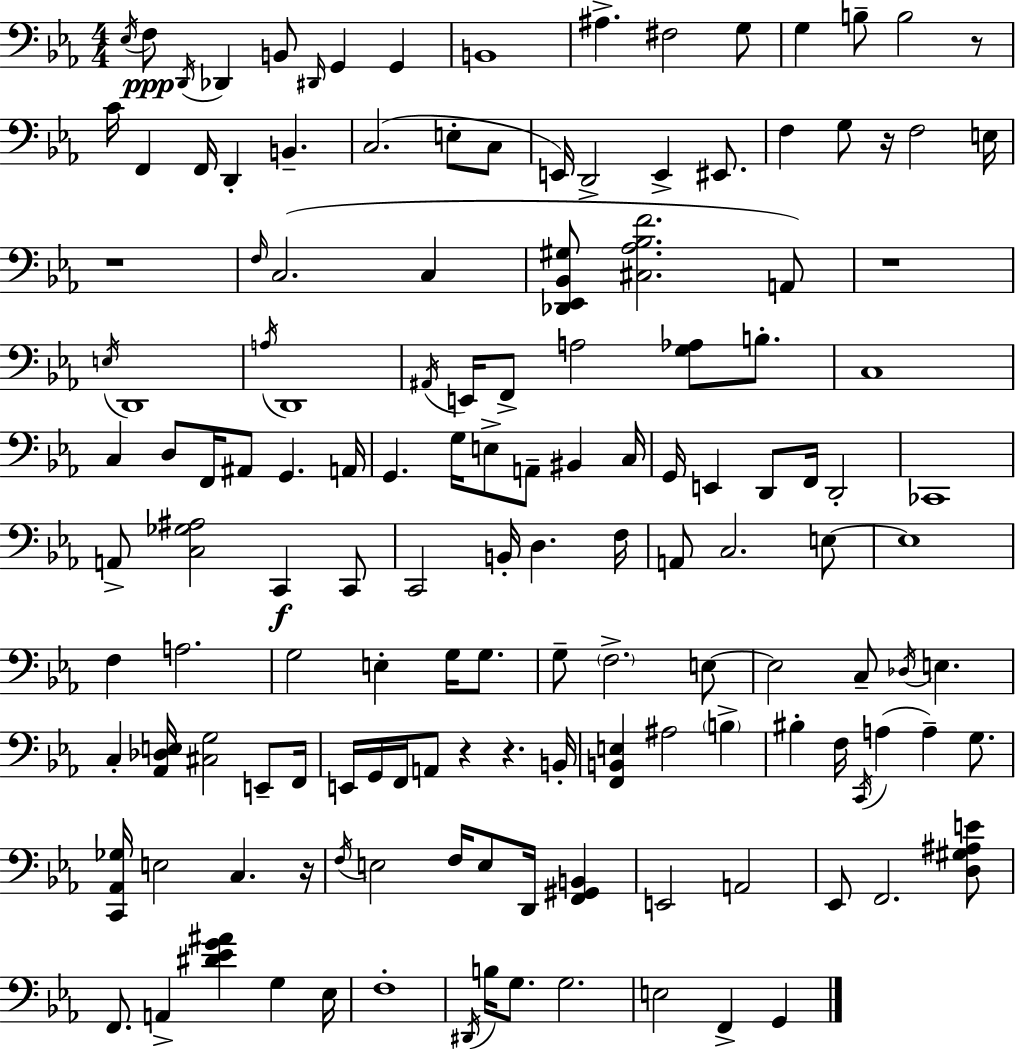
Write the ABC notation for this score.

X:1
T:
M:4/4
L:1/8
K:Eb clef=bass
{/E,/2} !ppp!F, {/D,,/2} _D,,2 =B,, {^D,,/2} G,,2 G,,2 | =B,,8 | !accent!^A,3 ^F,4 G, | G,2 !tenuto!=B, =B,4 z |
C/2 F,,2 F,,/2 .D,,2 !tenuto!=B,,3 | (C,6 .=E, C, | =E,,/2) !accent!D,,4 !accent!=E,,2 ^E,,3/2 | F,2 G, z/2 F,4 =E,/2 |
z8 | {F,/2} (C,6 C,2 | [_D,,E,,B,,^G,] [^C,A,B,F]6 =A,,) | z8 |
{/=E,/2} D,,8 | {/=A,/2} D,,8 | {/^A,,/2} =E,,/2 !accent!F,, =A,4 [G,_A,] .=B,3/2 | C,8 |
C,2 D, F,,/2 ^A,, G,,3 =A,,/2 | G,,3 G,/2 !accent!=E, !tenuto!=A,, ^B,,2 C,/2 | G,,/2 =E,,2 D,, F,,/2 .D,,4 | _C,,8 |
!accent!=A,, [C,_G,^A,]4 !f!C,,2 C,, | C,,4 .=B,,/2 D,3 F,/2 | =A,, C,6 =E,- | =E,8 |
F,2 =A,6 | G,4 .=E,2 G,/2 G,3/2 | !tenuto!G, !accent!F,6 =E,- | =E,4 !tenuto!C, {/_D,/2} =E,3 |
.C,2 [A,,_D,=E,]/2 [^C,G,]4 !tenuto!=E,, F,,/2 | =E,,/2 G,,/2 F,,/2 =A,, z2 z3 .=B,,/2 | [F,,=B,,=E,]2 ^A,4 !accent!=B,2 | .^B,2 F,/2 {/C,,/2} (=A,2 !tenuto!=A,2) G,3/2 |
[C,,A,,_G,]/2 =E,4 C,3 z/2 | {/F,/2} =E,4 F,/2 =E, D,,/2 [F,,^G,,=B,,]2 | =E,,4 =A,,4 | E,, F,,6 [D,^G,^A,=E] |
F,,3/2 !accent!=A,,2 [^DEG^A]2 G,2 E,/2 | .F,8 | {/^D,,/2} =B,/2 G,3/2 G,6 | =E,4 !accent!F,,2 G,,2 |]